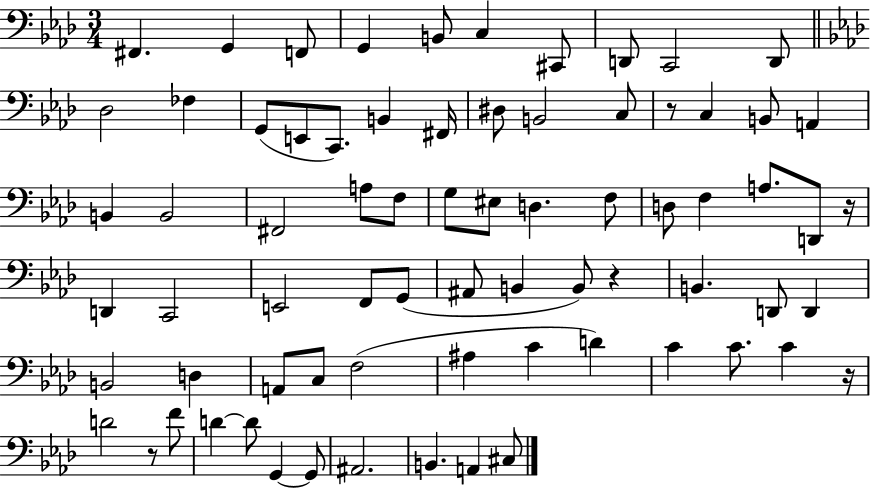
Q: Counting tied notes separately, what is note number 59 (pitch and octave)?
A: D4